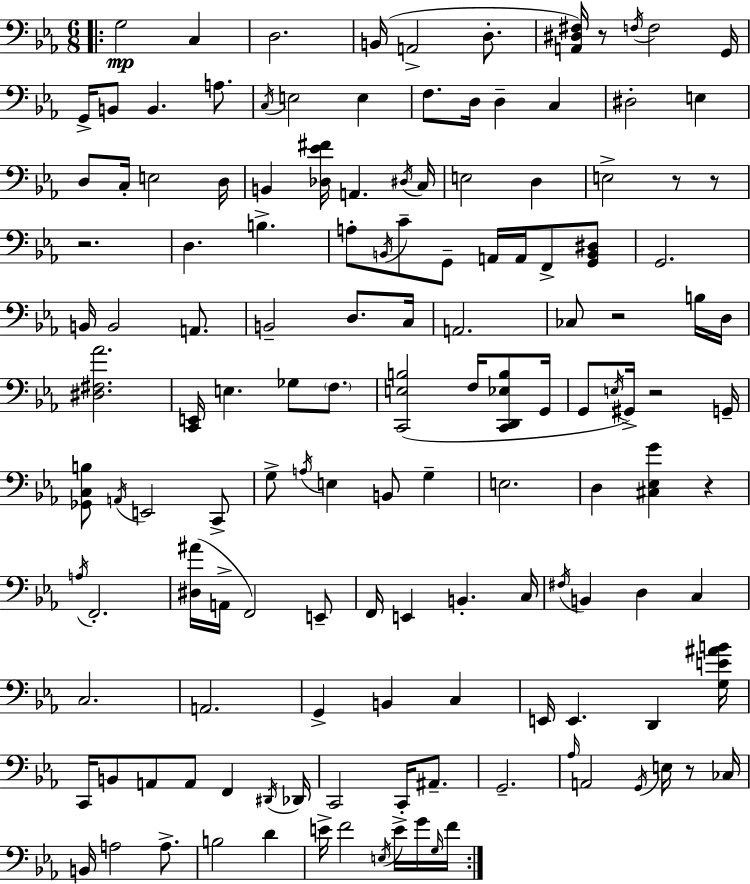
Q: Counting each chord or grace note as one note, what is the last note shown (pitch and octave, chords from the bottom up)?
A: F4